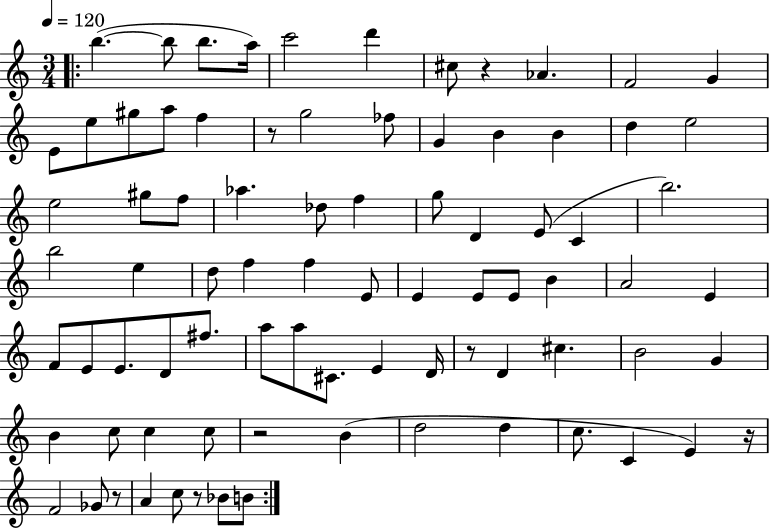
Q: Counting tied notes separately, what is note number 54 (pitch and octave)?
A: E4